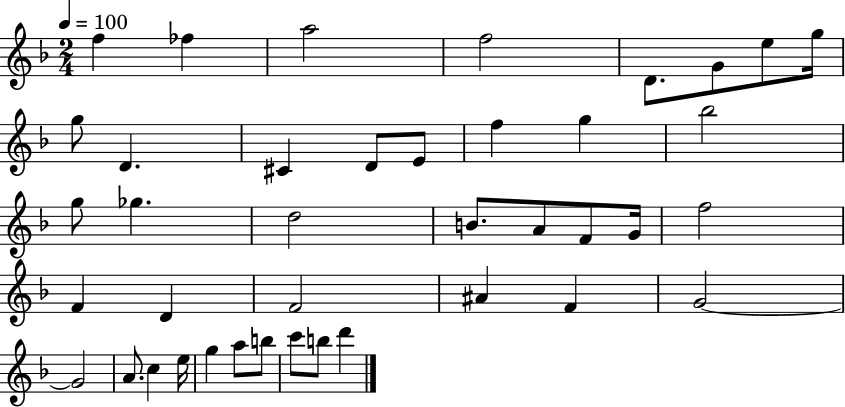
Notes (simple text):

F5/q Fb5/q A5/h F5/h D4/e. G4/e E5/e G5/s G5/e D4/q. C#4/q D4/e E4/e F5/q G5/q Bb5/h G5/e Gb5/q. D5/h B4/e. A4/e F4/e G4/s F5/h F4/q D4/q F4/h A#4/q F4/q G4/h G4/h A4/e. C5/q E5/s G5/q A5/e B5/e C6/e B5/e D6/q